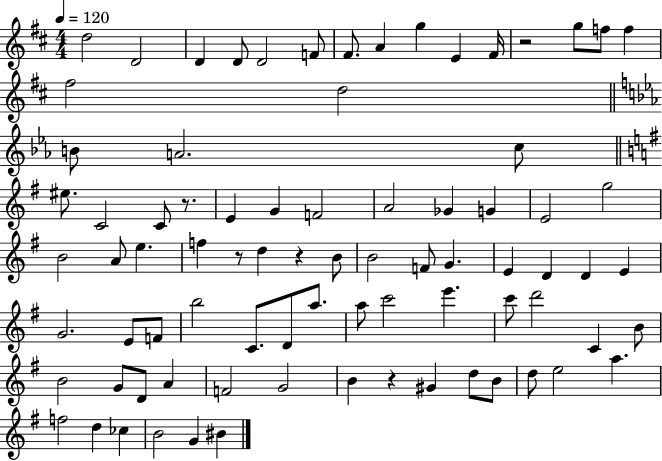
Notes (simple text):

D5/h D4/h D4/q D4/e D4/h F4/e F#4/e. A4/q G5/q E4/q F#4/s R/h G5/e F5/e F5/q F#5/h D5/h B4/e A4/h. C5/e E#5/e. C4/h C4/e R/e. E4/q G4/q F4/h A4/h Gb4/q G4/q E4/h G5/h B4/h A4/e E5/q. F5/q R/e D5/q R/q B4/e B4/h F4/e G4/q. E4/q D4/q D4/q E4/q G4/h. E4/e F4/e B5/h C4/e. D4/e A5/e. A5/e C6/h E6/q. C6/e D6/h C4/q B4/e B4/h G4/e D4/e A4/q F4/h G4/h B4/q R/q G#4/q D5/e B4/e D5/e E5/h A5/q. F5/h D5/q Cb5/q B4/h G4/q B#4/q